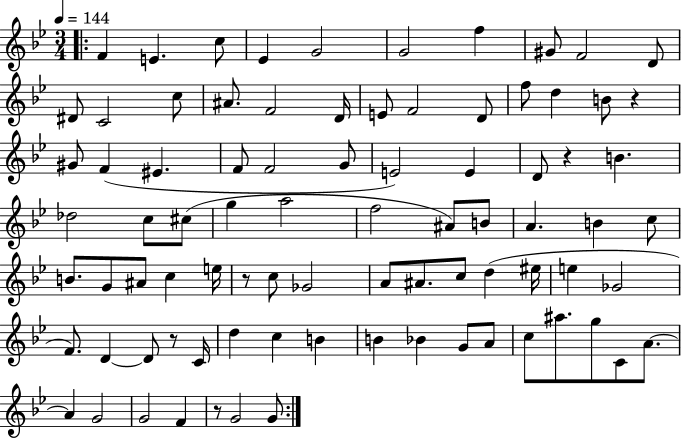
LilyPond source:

{
  \clef treble
  \numericTimeSignature
  \time 3/4
  \key bes \major
  \tempo 4 = 144
  \repeat volta 2 { \bar ".|:" f'4 e'4. c''8 | ees'4 g'2 | g'2 f''4 | gis'8 f'2 d'8 | \break dis'8 c'2 c''8 | ais'8. f'2 d'16 | e'8 f'2 d'8 | f''8 d''4 b'8 r4 | \break gis'8 f'4( eis'4. | f'8 f'2 g'8 | e'2) e'4 | d'8 r4 b'4. | \break des''2 c''8 cis''8( | g''4 a''2 | f''2 ais'8) b'8 | a'4. b'4 c''8 | \break b'8. g'8 ais'8 c''4 e''16 | r8 c''8 ges'2 | a'8 ais'8. c''8 d''4( eis''16 | e''4 ges'2 | \break f'8.) d'4~ d'8 r8 c'16 | d''4 c''4 b'4 | b'4 bes'4 g'8 a'8 | c''8 ais''8. g''8 c'8 a'8.~ | \break a'4 g'2 | g'2 f'4 | r8 g'2 g'8 | }
}